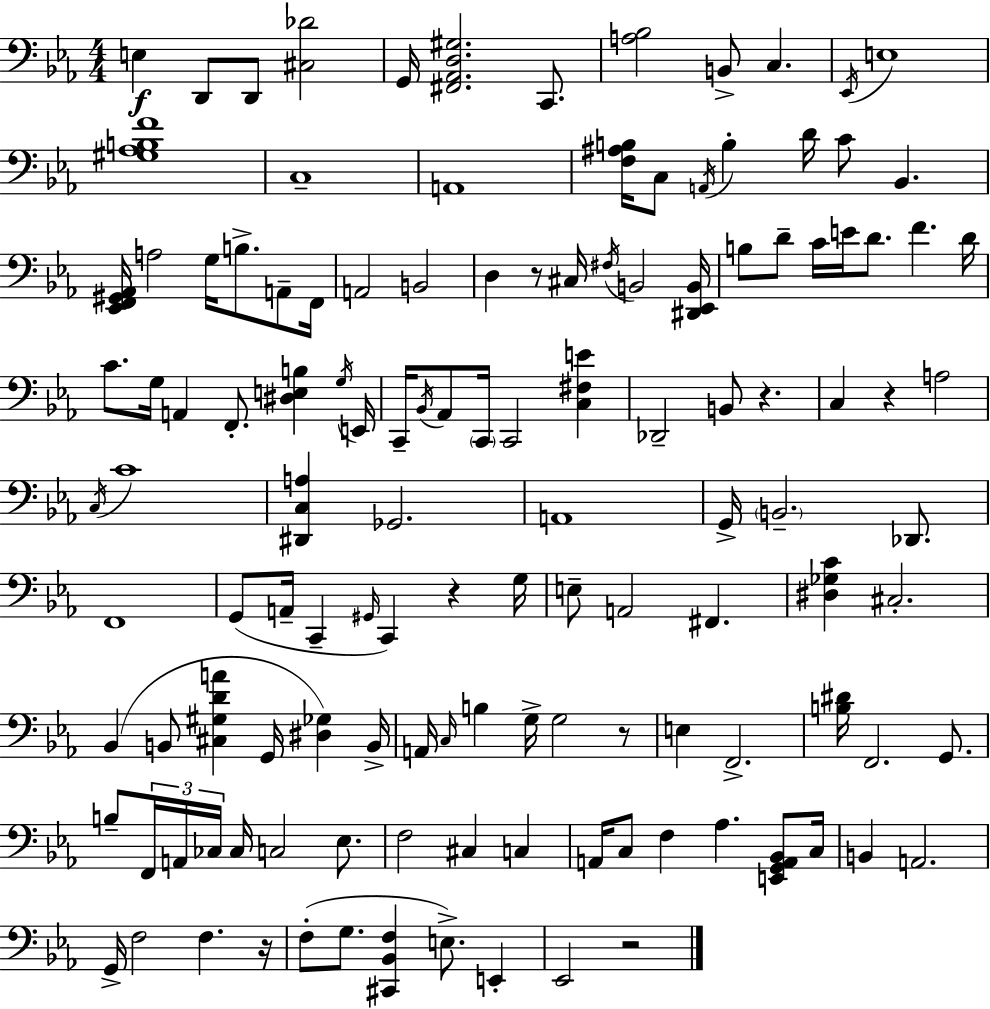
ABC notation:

X:1
T:
M:4/4
L:1/8
K:Eb clef=bass
!f!=E,2 D,, D,, [^C,_D]4 | G,,/2 [^F,,A,,D,^G,]6 C,,3/2 | [=A,B,]4 !accent!=B,, C,3 | {/E,,/2} =E,8 |
[^G,A,=B,F]8 | !tenuto!C,8 | =A,,8 | [F,^A,=B,]/2 C, {/=A,,/2} .=B,2 D/2 C _B,,3 |
[E,,F,,^G,,A,,]/2 =A,4 =G,/2 !accent!=B,3/2 !tenuto!=A,, F,,/2 | =A,,4 =B,,4 | D,2 z ^C,/2 {/^F,/2} =B,,4 [^D,,E,,=B,,]/2 | =B, !tenuto!D C/2 =E/2 D3/2 F3 D/2 |
C3/2 G,/2 =A,,2 .F,,3/2 [^D,=E,=B,]2 {/G,/2} =E,,/2 | !tenuto!C,,/2 {/B,,/2} A,, C,,/2 C,,4 [C,^F,=E]2 | !tenuto!_D,,4 =B,, z3 | C,2 z2 =A,4 |
{/C,/2} C8 | [^D,,C,=A,]2 _G,,6 | =A,,8 | !accent!G,,/2 !tenuto!=B,,6 _D,,3/2 |
F,,8 | (G,, !tenuto!=A,,/2 !tenuto!C,,2 {^G,,/2} C,,2) z2 =G,/2 | !tenuto!=E, =A,,4 ^F,,3 | [^D,_G,C]2 .^C,6 |
(B,,2 =B,, [^C,^G,D=A]2 =G,,/2 [^D,_G,]2) !accent!=B,,/2 | =A,,/2 {C,/2} =B,2 !accent!G,/2 G,4 z | =E,2 !accent!F,,6 | [=B,^D]/2 F,,6 G,,3/2 |
!tenuto!=B, (3F,,/2 =A,,/2 _C,/2 _C,/2 =C,4 E,3/2 | F,4 ^C,2 =C,2 | =A,,/2 C, F,2 _A,3 [=E,,G,,=A,,B,,] C,/2 | =B,,2 =A,,6 |
!accent!G,,/2 F,4 F,3 z/2 | (.F, G,3/2 [^C,,B,,F,]2 !accent!=E,3/2) .=E,,2 | E,,4 z4 |]